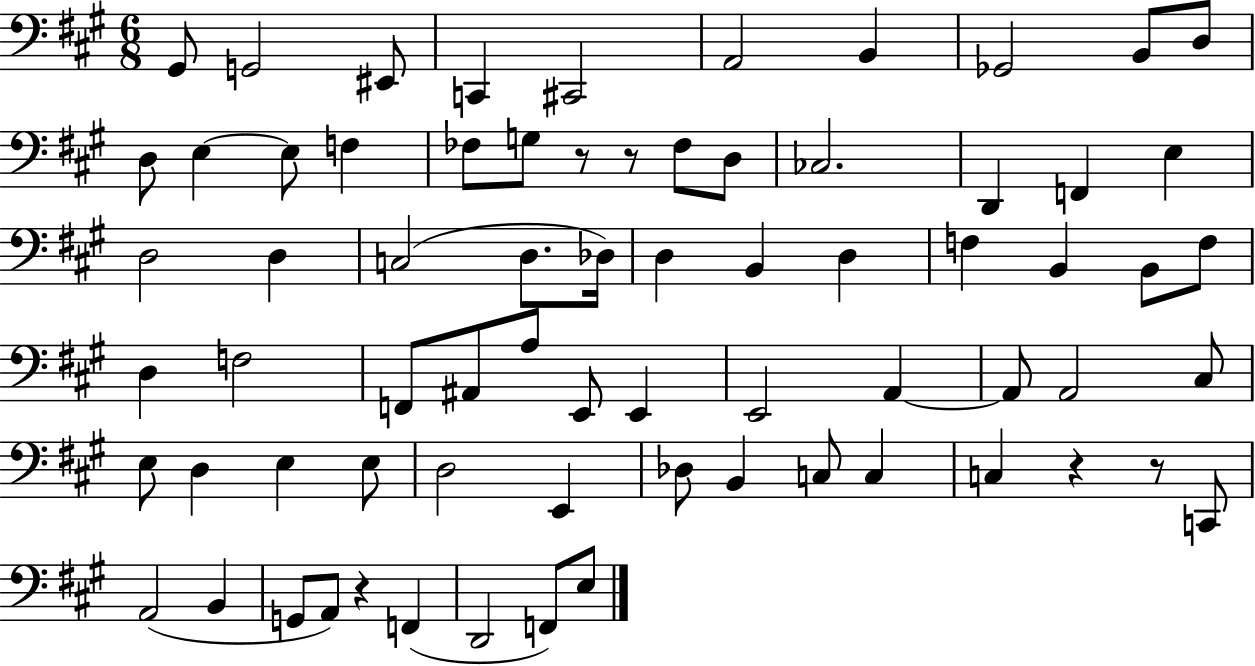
G#2/e G2/h E#2/e C2/q C#2/h A2/h B2/q Gb2/h B2/e D3/e D3/e E3/q E3/e F3/q Fb3/e G3/e R/e R/e Fb3/e D3/e Cb3/h. D2/q F2/q E3/q D3/h D3/q C3/h D3/e. Db3/s D3/q B2/q D3/q F3/q B2/q B2/e F3/e D3/q F3/h F2/e A#2/e A3/e E2/e E2/q E2/h A2/q A2/e A2/h C#3/e E3/e D3/q E3/q E3/e D3/h E2/q Db3/e B2/q C3/e C3/q C3/q R/q R/e C2/e A2/h B2/q G2/e A2/e R/q F2/q D2/h F2/e E3/e